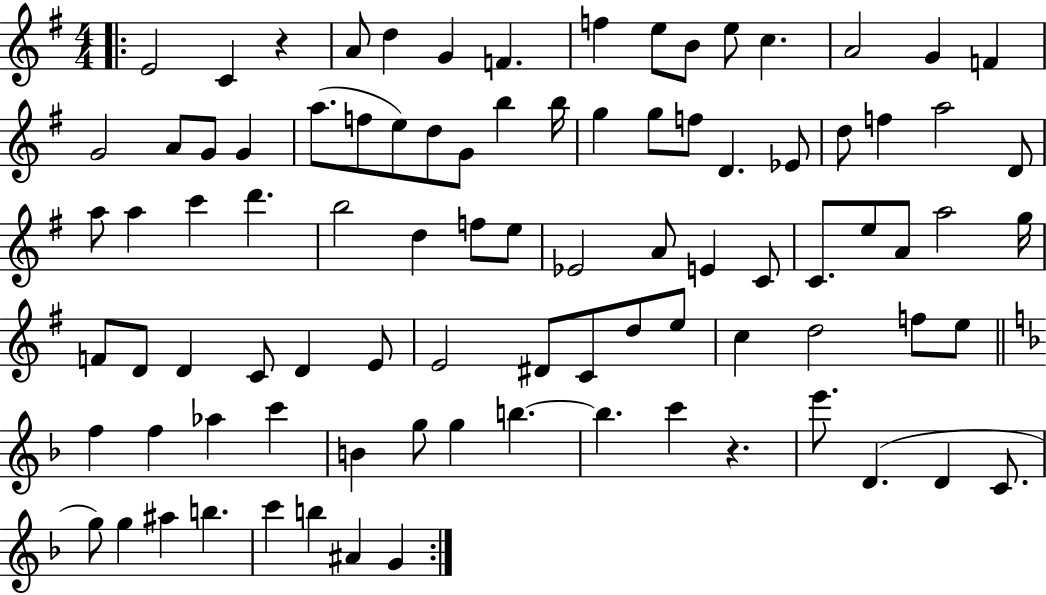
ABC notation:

X:1
T:
M:4/4
L:1/8
K:G
|: E4 C2 z2 | A d2 G2 =F3 | =f2 e B e c3 | A4 G2 =F2 |
G4 A G G2 | (a3/2 =f e) d G b2 b/2 | g2 g =f D3 _E | d =f2 a4 D |
a a2 c'2 d'3 | b4 d2 =f e | _E4 A =E2 C | C3/2 e A a4 g/2 |
=F D D2 C D2 E | E4 ^D C =d e | c2 d4 =f e ||
K:Dm
f2 f2 _a2 c'2 | =B2 g g2 =b3- | =b3 c'2 z3 | e'3/2 (D3 D2 C3/2 |
g) g2 ^a2 =b3 | c'2 =b2 ^A2 G2 :|